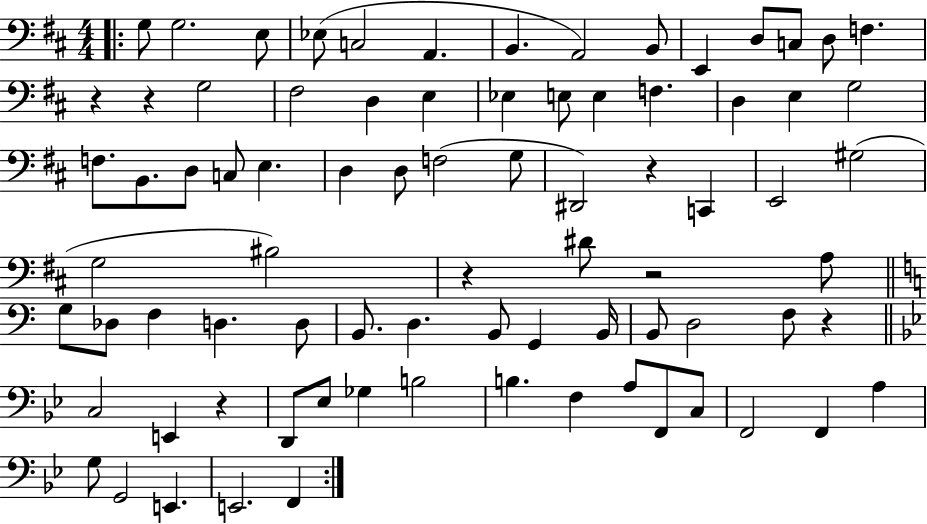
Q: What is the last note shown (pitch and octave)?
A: F2